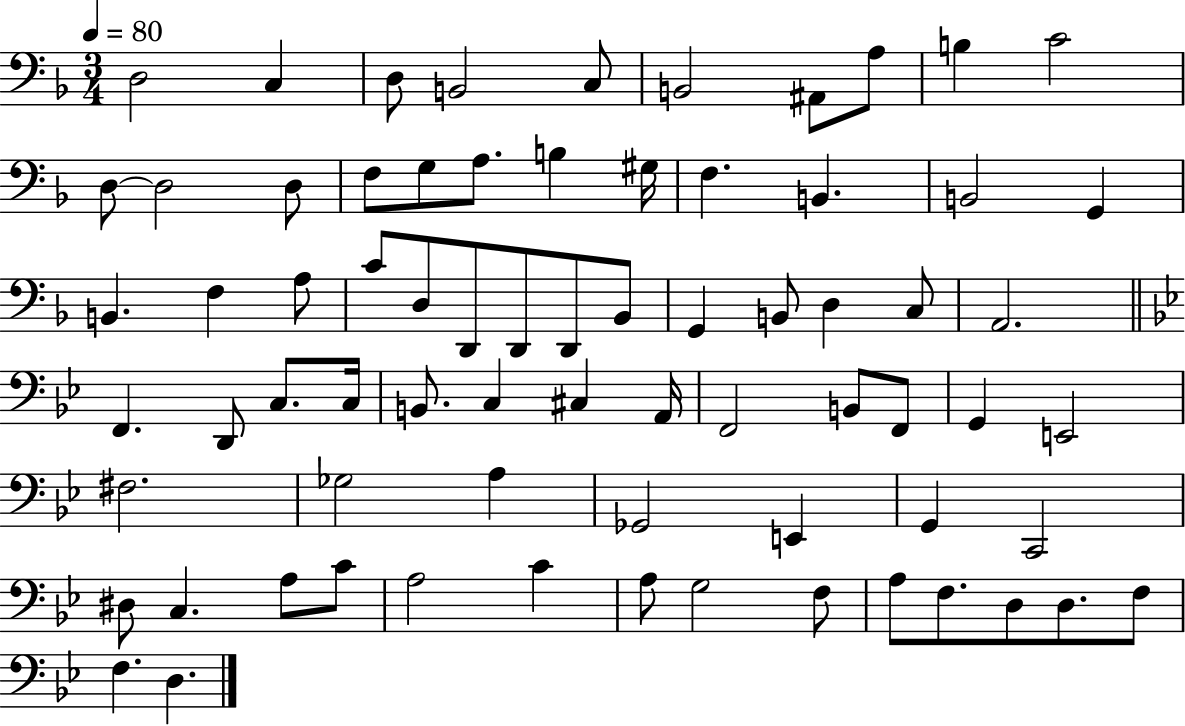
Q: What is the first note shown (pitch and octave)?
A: D3